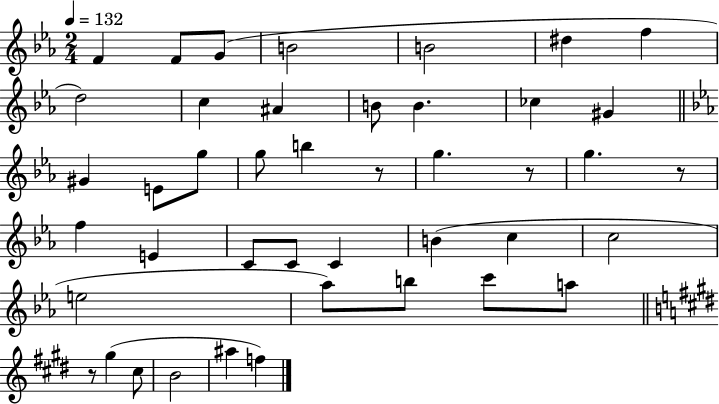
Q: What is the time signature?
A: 2/4